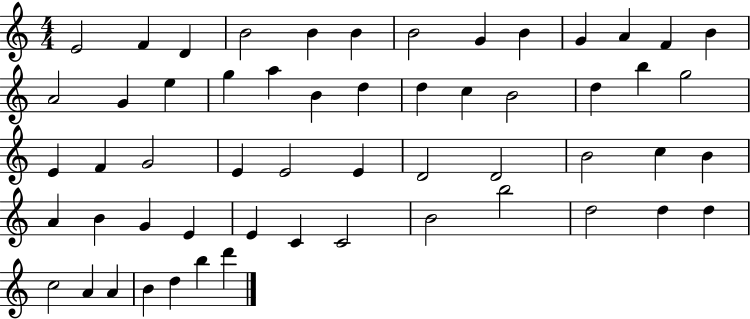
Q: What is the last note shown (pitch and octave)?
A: D6